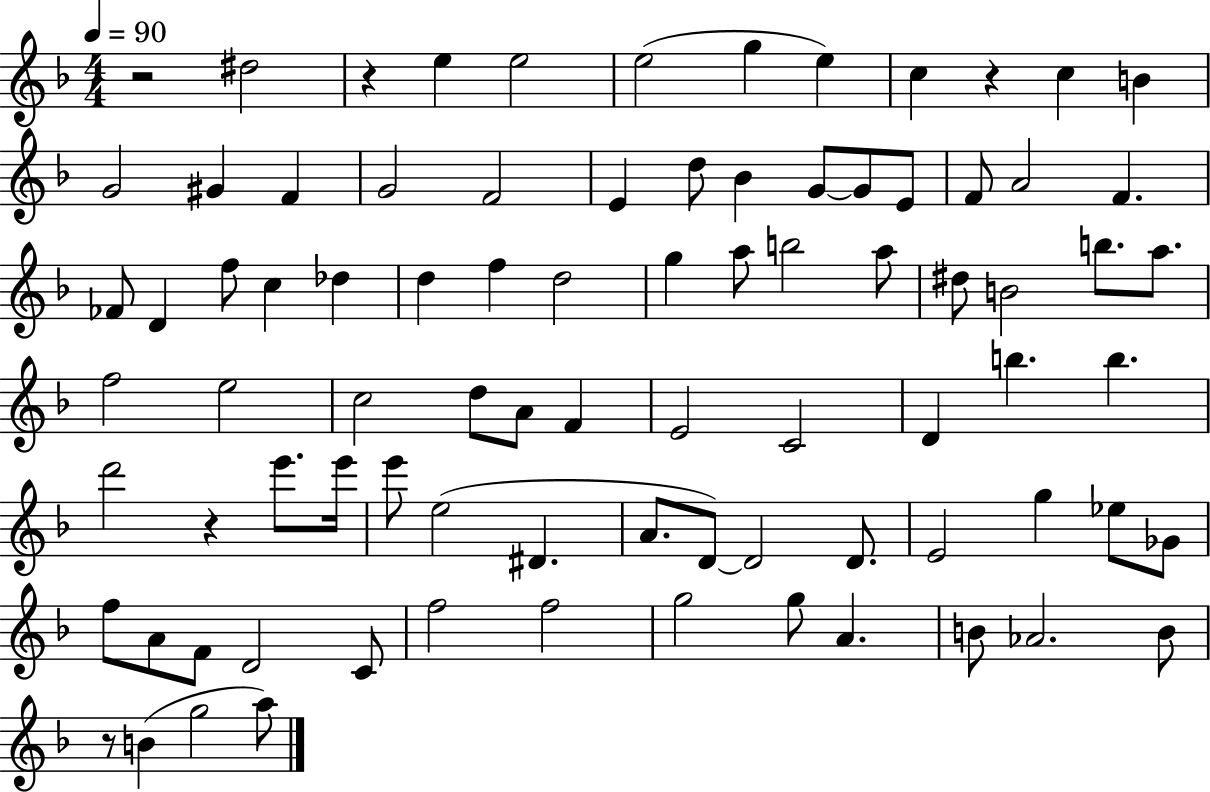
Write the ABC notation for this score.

X:1
T:
M:4/4
L:1/8
Q:1/4=90
K:F
z4 ^d4 | z2 e2 e4 | (e4 g2 e2) | c2 z2 c2 =B2 |
G4 ^G2 F2 | G4 F4 | E2 d B2 G- G E | F A4 F3 |
_F D2 =f c2 _d2 | d2 f2 d4 | g2 a =b4 a | ^d =B4 =b3/2 a3/2 |
f4 e4 | c4 d A F2 | E4 C4 | D2 =b3 =b3 |
d'4 z2 e'3/2 e'/2 | e' (e4 ^D3 | A3/2 D-) D4 D3/2 | E4 g2 _e _G |
f A F D4 C | f4 f4 | g4 g A3 | =B _A6 =B |
z (=B2 g4 a) |]